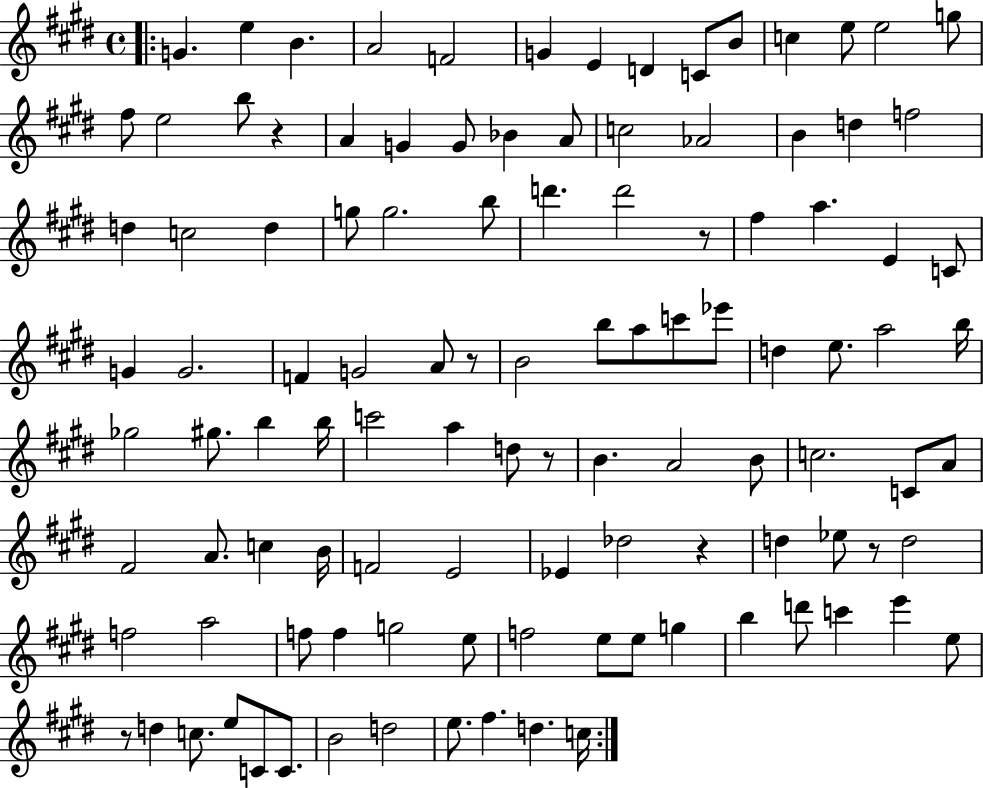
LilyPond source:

{
  \clef treble
  \time 4/4
  \defaultTimeSignature
  \key e \major
  \repeat volta 2 { \bar ".|:" g'4. e''4 b'4. | a'2 f'2 | g'4 e'4 d'4 c'8 b'8 | c''4 e''8 e''2 g''8 | \break fis''8 e''2 b''8 r4 | a'4 g'4 g'8 bes'4 a'8 | c''2 aes'2 | b'4 d''4 f''2 | \break d''4 c''2 d''4 | g''8 g''2. b''8 | d'''4. d'''2 r8 | fis''4 a''4. e'4 c'8 | \break g'4 g'2. | f'4 g'2 a'8 r8 | b'2 b''8 a''8 c'''8 ees'''8 | d''4 e''8. a''2 b''16 | \break ges''2 gis''8. b''4 b''16 | c'''2 a''4 d''8 r8 | b'4. a'2 b'8 | c''2. c'8 a'8 | \break fis'2 a'8. c''4 b'16 | f'2 e'2 | ees'4 des''2 r4 | d''4 ees''8 r8 d''2 | \break f''2 a''2 | f''8 f''4 g''2 e''8 | f''2 e''8 e''8 g''4 | b''4 d'''8 c'''4 e'''4 e''8 | \break r8 d''4 c''8. e''8 c'8 c'8. | b'2 d''2 | e''8. fis''4. d''4. c''16 | }
}